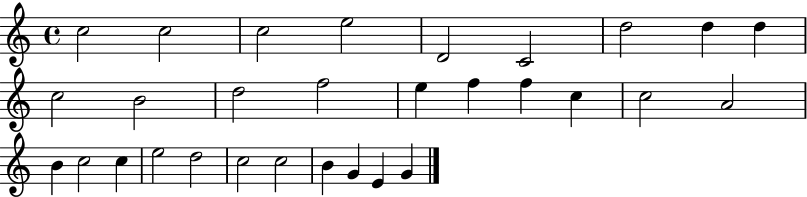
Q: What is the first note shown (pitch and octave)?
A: C5